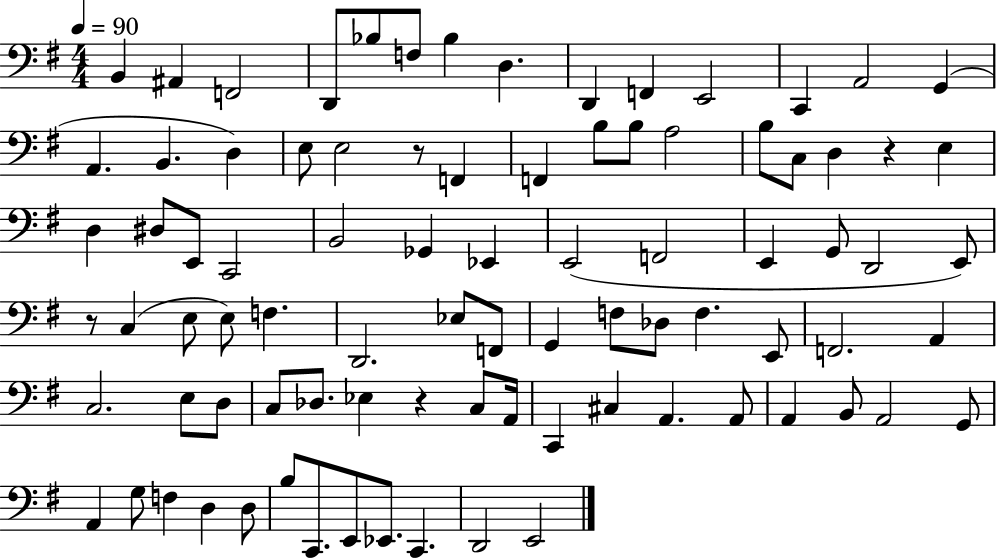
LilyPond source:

{
  \clef bass
  \numericTimeSignature
  \time 4/4
  \key g \major
  \tempo 4 = 90
  b,4 ais,4 f,2 | d,8 bes8 f8 bes4 d4. | d,4 f,4 e,2 | c,4 a,2 g,4( | \break a,4. b,4. d4) | e8 e2 r8 f,4 | f,4 b8 b8 a2 | b8 c8 d4 r4 e4 | \break d4 dis8 e,8 c,2 | b,2 ges,4 ees,4 | e,2( f,2 | e,4 g,8 d,2 e,8) | \break r8 c4( e8 e8) f4. | d,2. ees8 f,8 | g,4 f8 des8 f4. e,8 | f,2. a,4 | \break c2. e8 d8 | c8 des8. ees4 r4 c8 a,16 | c,4 cis4 a,4. a,8 | a,4 b,8 a,2 g,8 | \break a,4 g8 f4 d4 d8 | b8 c,8. e,8 ees,8. c,4. | d,2 e,2 | \bar "|."
}